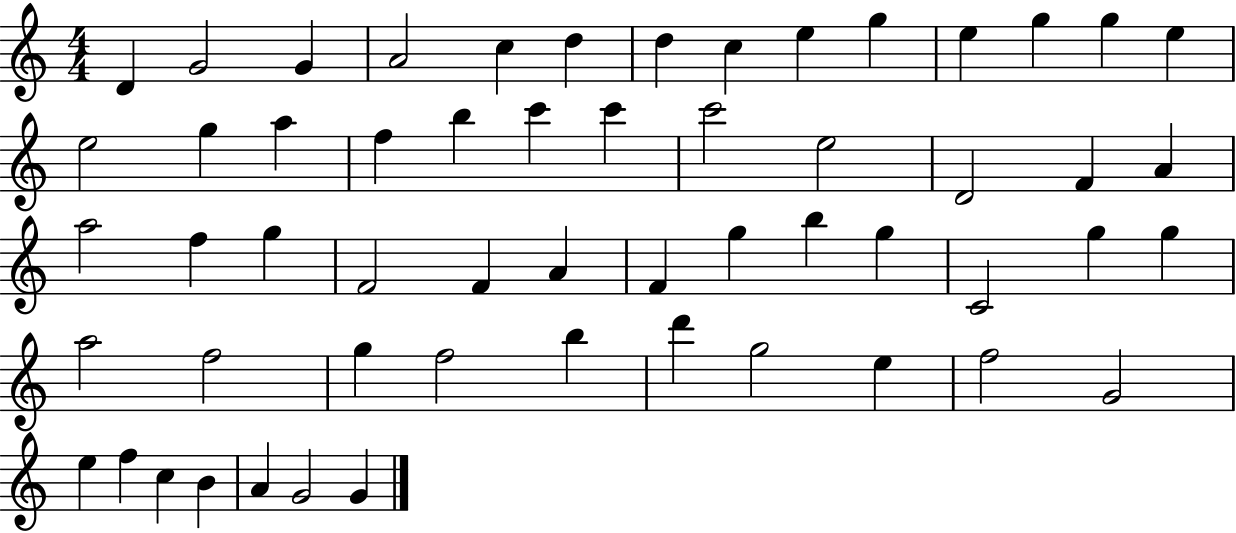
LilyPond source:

{
  \clef treble
  \numericTimeSignature
  \time 4/4
  \key c \major
  d'4 g'2 g'4 | a'2 c''4 d''4 | d''4 c''4 e''4 g''4 | e''4 g''4 g''4 e''4 | \break e''2 g''4 a''4 | f''4 b''4 c'''4 c'''4 | c'''2 e''2 | d'2 f'4 a'4 | \break a''2 f''4 g''4 | f'2 f'4 a'4 | f'4 g''4 b''4 g''4 | c'2 g''4 g''4 | \break a''2 f''2 | g''4 f''2 b''4 | d'''4 g''2 e''4 | f''2 g'2 | \break e''4 f''4 c''4 b'4 | a'4 g'2 g'4 | \bar "|."
}